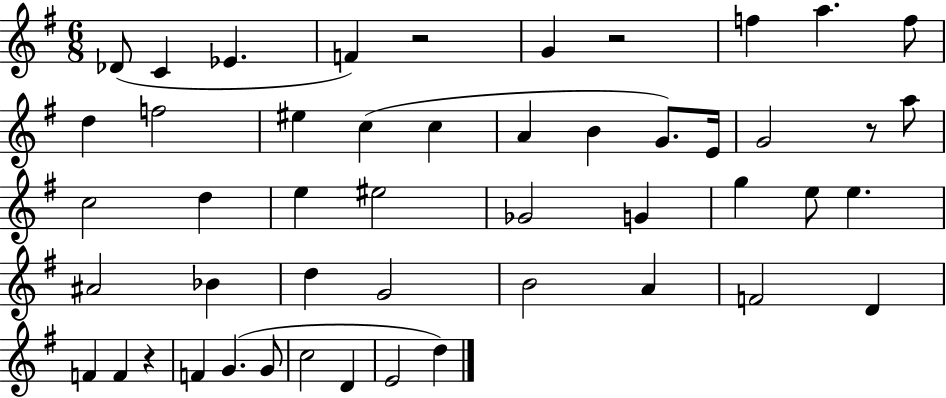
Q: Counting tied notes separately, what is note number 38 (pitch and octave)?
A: F4